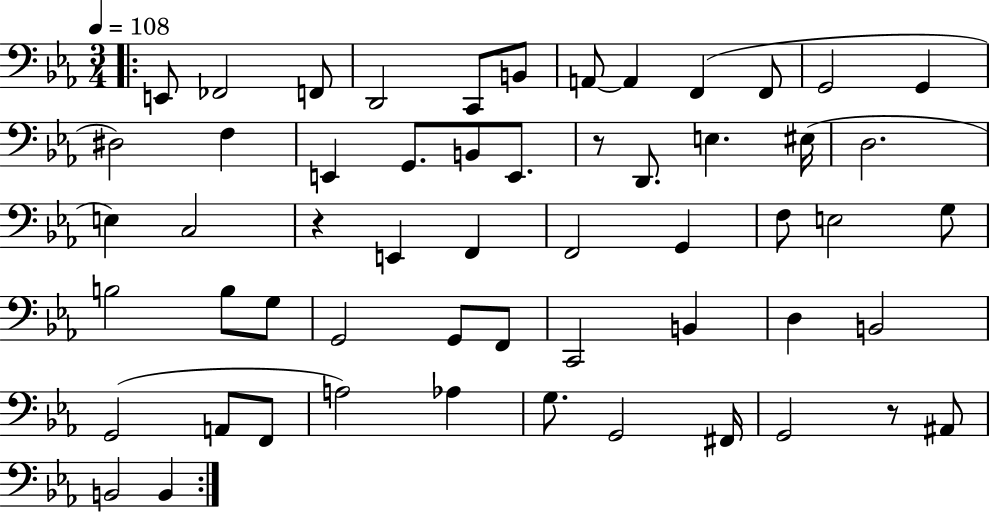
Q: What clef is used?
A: bass